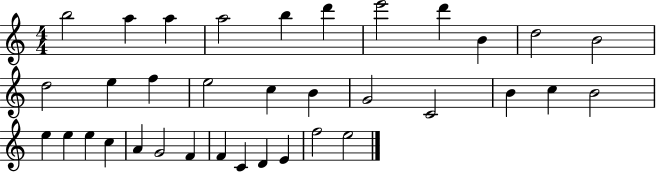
{
  \clef treble
  \numericTimeSignature
  \time 4/4
  \key c \major
  b''2 a''4 a''4 | a''2 b''4 d'''4 | e'''2 d'''4 b'4 | d''2 b'2 | \break d''2 e''4 f''4 | e''2 c''4 b'4 | g'2 c'2 | b'4 c''4 b'2 | \break e''4 e''4 e''4 c''4 | a'4 g'2 f'4 | f'4 c'4 d'4 e'4 | f''2 e''2 | \break \bar "|."
}